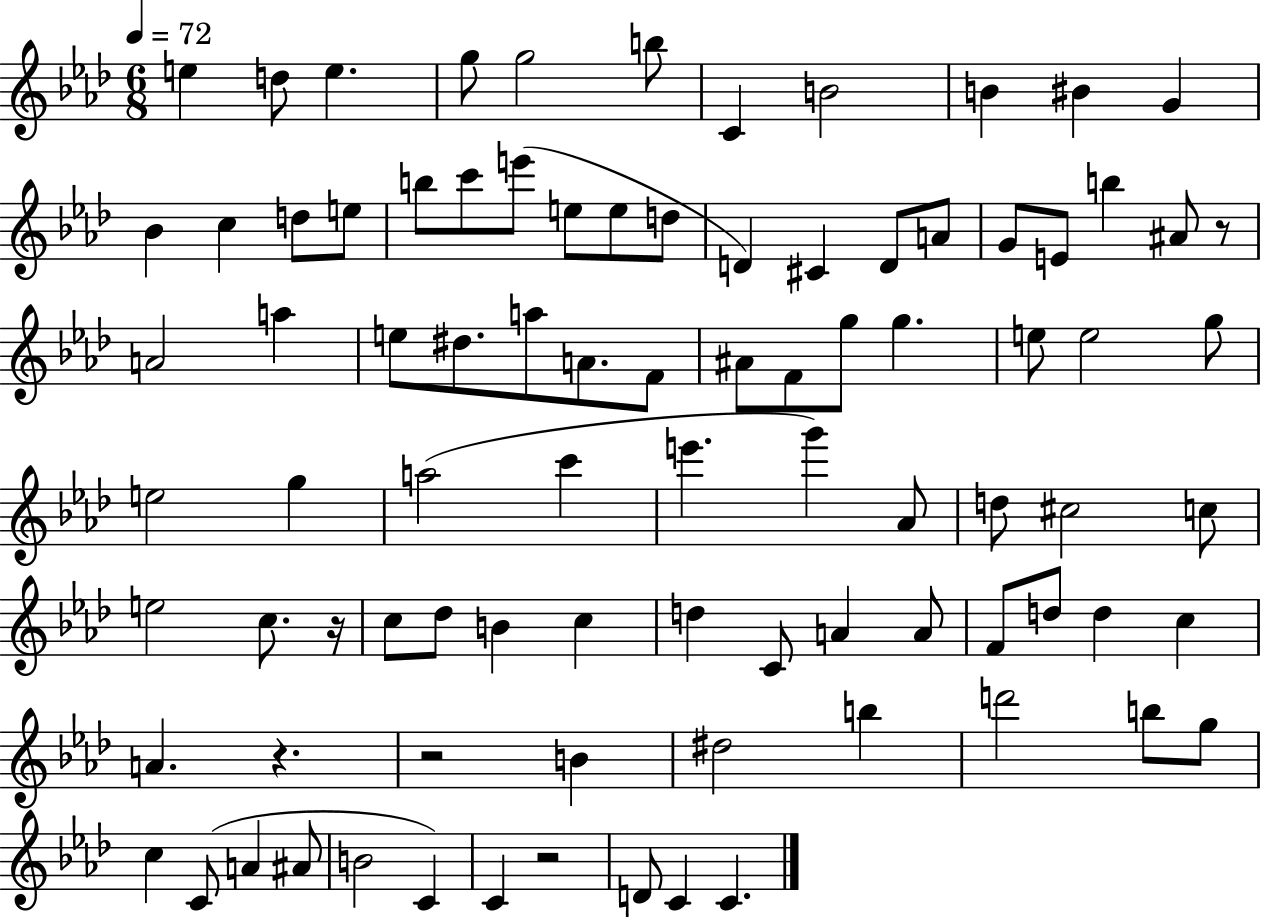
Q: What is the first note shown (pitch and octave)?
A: E5